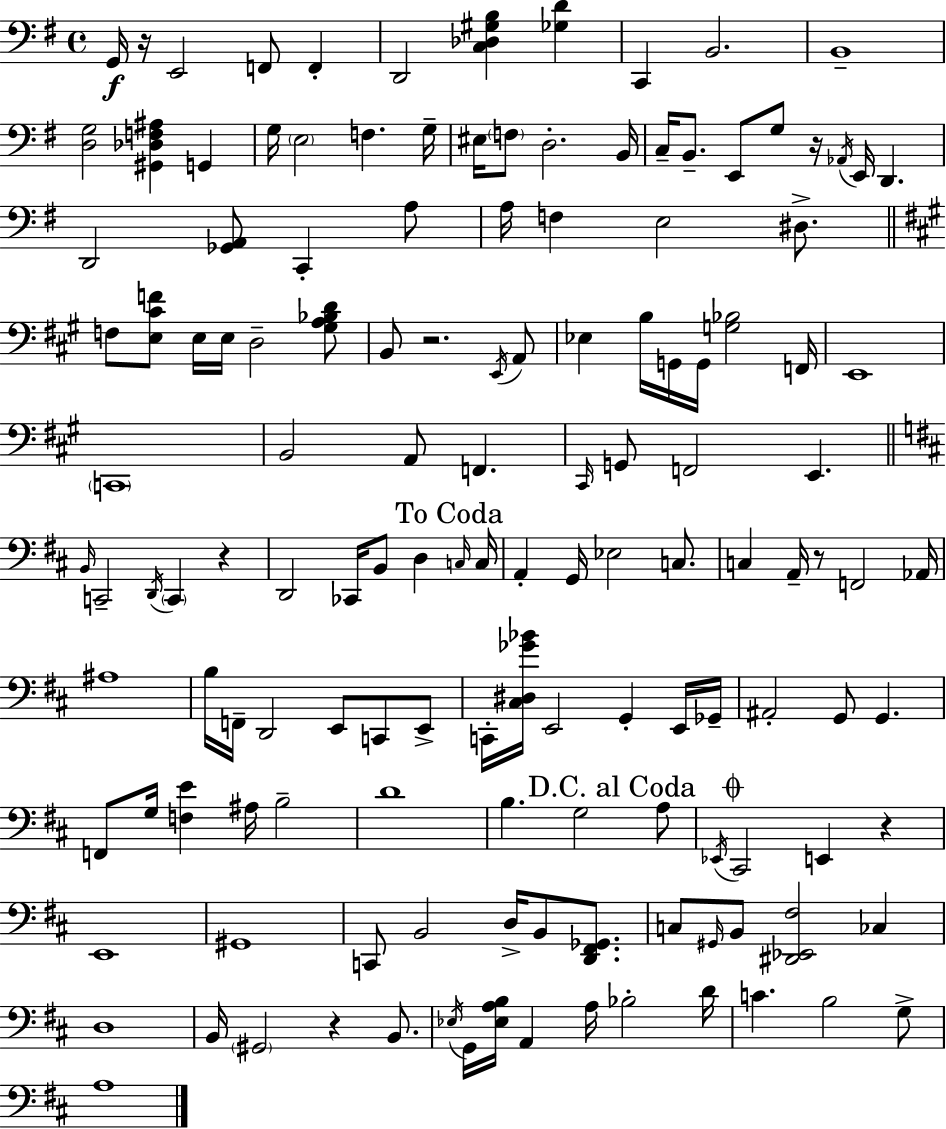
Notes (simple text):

G2/s R/s E2/h F2/e F2/q D2/h [C3,Db3,G#3,B3]/q [Gb3,D4]/q C2/q B2/h. B2/w [D3,G3]/h [G#2,Db3,F3,A#3]/q G2/q G3/s E3/h F3/q. G3/s E#3/s F3/e D3/h. B2/s C3/s B2/e. E2/e G3/e R/s {Ab2/s} E2/s D2/q. D2/h [Gb2,A2]/e C2/q A3/e A3/s F3/q E3/h D#3/e. F3/e [E3,C#4,F4]/e E3/s E3/s D3/h [G#3,A3,Bb3,D4]/e B2/e R/h. {E2/s} A2/e Eb3/q B3/s G2/s G2/s [G3,Bb3]/h F2/s E2/w C2/w B2/h A2/e F2/q. {C#2/s} G2/e F2/h E2/q. {B2/s} C2/h {D2/s} C2/q R/q D2/h Cb2/s B2/e D3/q {C3/s} C3/s A2/q G2/s Eb3/h C3/e. C3/q A2/s R/e F2/h Ab2/s A#3/w B3/s F2/s D2/h E2/e C2/e E2/e C2/s [C#3,D#3,Gb4,Bb4]/s E2/h G2/q E2/s Gb2/s A#2/h G2/e G2/q. F2/e G3/s [F3,E4]/q A#3/s B3/h D4/w B3/q. G3/h A3/e {Eb2/s} C#2/h E2/q R/q E2/w G#2/w C2/e B2/h D3/s B2/e [D2,F#2,Gb2]/e. C3/e {G#2/s} B2/e [D#2,Eb2,F#3]/h Cb3/q D3/w B2/s G#2/h R/q B2/e. {Eb3/s} G2/s [Eb3,A3,B3]/s A2/q A3/s Bb3/h D4/s C4/q. B3/h G3/e A3/w